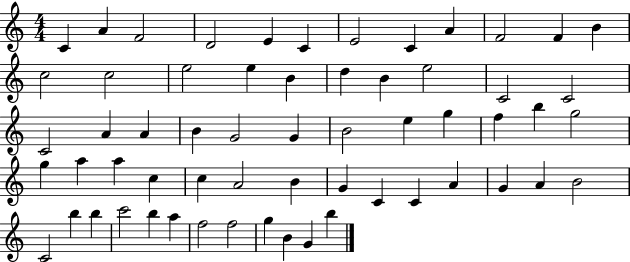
X:1
T:
M:4/4
L:1/8
K:C
C2 A2 F4 | D4 E2 C2 | E4 C2 A2 | F4 F2 B2 |
c4 c4 | e4 e2 B2 | d2 B2 e4 | C4 C4 |
C4 A2 A2 | B2 G4 G2 | B4 e2 g2 | f2 b2 g4 |
g2 a2 a2 c2 | c2 A4 B2 | G2 C2 C2 A2 | G2 A2 B4 |
C4 b2 b2 | c'4 b2 a2 | f4 f4 | g2 B2 G2 b2 |]